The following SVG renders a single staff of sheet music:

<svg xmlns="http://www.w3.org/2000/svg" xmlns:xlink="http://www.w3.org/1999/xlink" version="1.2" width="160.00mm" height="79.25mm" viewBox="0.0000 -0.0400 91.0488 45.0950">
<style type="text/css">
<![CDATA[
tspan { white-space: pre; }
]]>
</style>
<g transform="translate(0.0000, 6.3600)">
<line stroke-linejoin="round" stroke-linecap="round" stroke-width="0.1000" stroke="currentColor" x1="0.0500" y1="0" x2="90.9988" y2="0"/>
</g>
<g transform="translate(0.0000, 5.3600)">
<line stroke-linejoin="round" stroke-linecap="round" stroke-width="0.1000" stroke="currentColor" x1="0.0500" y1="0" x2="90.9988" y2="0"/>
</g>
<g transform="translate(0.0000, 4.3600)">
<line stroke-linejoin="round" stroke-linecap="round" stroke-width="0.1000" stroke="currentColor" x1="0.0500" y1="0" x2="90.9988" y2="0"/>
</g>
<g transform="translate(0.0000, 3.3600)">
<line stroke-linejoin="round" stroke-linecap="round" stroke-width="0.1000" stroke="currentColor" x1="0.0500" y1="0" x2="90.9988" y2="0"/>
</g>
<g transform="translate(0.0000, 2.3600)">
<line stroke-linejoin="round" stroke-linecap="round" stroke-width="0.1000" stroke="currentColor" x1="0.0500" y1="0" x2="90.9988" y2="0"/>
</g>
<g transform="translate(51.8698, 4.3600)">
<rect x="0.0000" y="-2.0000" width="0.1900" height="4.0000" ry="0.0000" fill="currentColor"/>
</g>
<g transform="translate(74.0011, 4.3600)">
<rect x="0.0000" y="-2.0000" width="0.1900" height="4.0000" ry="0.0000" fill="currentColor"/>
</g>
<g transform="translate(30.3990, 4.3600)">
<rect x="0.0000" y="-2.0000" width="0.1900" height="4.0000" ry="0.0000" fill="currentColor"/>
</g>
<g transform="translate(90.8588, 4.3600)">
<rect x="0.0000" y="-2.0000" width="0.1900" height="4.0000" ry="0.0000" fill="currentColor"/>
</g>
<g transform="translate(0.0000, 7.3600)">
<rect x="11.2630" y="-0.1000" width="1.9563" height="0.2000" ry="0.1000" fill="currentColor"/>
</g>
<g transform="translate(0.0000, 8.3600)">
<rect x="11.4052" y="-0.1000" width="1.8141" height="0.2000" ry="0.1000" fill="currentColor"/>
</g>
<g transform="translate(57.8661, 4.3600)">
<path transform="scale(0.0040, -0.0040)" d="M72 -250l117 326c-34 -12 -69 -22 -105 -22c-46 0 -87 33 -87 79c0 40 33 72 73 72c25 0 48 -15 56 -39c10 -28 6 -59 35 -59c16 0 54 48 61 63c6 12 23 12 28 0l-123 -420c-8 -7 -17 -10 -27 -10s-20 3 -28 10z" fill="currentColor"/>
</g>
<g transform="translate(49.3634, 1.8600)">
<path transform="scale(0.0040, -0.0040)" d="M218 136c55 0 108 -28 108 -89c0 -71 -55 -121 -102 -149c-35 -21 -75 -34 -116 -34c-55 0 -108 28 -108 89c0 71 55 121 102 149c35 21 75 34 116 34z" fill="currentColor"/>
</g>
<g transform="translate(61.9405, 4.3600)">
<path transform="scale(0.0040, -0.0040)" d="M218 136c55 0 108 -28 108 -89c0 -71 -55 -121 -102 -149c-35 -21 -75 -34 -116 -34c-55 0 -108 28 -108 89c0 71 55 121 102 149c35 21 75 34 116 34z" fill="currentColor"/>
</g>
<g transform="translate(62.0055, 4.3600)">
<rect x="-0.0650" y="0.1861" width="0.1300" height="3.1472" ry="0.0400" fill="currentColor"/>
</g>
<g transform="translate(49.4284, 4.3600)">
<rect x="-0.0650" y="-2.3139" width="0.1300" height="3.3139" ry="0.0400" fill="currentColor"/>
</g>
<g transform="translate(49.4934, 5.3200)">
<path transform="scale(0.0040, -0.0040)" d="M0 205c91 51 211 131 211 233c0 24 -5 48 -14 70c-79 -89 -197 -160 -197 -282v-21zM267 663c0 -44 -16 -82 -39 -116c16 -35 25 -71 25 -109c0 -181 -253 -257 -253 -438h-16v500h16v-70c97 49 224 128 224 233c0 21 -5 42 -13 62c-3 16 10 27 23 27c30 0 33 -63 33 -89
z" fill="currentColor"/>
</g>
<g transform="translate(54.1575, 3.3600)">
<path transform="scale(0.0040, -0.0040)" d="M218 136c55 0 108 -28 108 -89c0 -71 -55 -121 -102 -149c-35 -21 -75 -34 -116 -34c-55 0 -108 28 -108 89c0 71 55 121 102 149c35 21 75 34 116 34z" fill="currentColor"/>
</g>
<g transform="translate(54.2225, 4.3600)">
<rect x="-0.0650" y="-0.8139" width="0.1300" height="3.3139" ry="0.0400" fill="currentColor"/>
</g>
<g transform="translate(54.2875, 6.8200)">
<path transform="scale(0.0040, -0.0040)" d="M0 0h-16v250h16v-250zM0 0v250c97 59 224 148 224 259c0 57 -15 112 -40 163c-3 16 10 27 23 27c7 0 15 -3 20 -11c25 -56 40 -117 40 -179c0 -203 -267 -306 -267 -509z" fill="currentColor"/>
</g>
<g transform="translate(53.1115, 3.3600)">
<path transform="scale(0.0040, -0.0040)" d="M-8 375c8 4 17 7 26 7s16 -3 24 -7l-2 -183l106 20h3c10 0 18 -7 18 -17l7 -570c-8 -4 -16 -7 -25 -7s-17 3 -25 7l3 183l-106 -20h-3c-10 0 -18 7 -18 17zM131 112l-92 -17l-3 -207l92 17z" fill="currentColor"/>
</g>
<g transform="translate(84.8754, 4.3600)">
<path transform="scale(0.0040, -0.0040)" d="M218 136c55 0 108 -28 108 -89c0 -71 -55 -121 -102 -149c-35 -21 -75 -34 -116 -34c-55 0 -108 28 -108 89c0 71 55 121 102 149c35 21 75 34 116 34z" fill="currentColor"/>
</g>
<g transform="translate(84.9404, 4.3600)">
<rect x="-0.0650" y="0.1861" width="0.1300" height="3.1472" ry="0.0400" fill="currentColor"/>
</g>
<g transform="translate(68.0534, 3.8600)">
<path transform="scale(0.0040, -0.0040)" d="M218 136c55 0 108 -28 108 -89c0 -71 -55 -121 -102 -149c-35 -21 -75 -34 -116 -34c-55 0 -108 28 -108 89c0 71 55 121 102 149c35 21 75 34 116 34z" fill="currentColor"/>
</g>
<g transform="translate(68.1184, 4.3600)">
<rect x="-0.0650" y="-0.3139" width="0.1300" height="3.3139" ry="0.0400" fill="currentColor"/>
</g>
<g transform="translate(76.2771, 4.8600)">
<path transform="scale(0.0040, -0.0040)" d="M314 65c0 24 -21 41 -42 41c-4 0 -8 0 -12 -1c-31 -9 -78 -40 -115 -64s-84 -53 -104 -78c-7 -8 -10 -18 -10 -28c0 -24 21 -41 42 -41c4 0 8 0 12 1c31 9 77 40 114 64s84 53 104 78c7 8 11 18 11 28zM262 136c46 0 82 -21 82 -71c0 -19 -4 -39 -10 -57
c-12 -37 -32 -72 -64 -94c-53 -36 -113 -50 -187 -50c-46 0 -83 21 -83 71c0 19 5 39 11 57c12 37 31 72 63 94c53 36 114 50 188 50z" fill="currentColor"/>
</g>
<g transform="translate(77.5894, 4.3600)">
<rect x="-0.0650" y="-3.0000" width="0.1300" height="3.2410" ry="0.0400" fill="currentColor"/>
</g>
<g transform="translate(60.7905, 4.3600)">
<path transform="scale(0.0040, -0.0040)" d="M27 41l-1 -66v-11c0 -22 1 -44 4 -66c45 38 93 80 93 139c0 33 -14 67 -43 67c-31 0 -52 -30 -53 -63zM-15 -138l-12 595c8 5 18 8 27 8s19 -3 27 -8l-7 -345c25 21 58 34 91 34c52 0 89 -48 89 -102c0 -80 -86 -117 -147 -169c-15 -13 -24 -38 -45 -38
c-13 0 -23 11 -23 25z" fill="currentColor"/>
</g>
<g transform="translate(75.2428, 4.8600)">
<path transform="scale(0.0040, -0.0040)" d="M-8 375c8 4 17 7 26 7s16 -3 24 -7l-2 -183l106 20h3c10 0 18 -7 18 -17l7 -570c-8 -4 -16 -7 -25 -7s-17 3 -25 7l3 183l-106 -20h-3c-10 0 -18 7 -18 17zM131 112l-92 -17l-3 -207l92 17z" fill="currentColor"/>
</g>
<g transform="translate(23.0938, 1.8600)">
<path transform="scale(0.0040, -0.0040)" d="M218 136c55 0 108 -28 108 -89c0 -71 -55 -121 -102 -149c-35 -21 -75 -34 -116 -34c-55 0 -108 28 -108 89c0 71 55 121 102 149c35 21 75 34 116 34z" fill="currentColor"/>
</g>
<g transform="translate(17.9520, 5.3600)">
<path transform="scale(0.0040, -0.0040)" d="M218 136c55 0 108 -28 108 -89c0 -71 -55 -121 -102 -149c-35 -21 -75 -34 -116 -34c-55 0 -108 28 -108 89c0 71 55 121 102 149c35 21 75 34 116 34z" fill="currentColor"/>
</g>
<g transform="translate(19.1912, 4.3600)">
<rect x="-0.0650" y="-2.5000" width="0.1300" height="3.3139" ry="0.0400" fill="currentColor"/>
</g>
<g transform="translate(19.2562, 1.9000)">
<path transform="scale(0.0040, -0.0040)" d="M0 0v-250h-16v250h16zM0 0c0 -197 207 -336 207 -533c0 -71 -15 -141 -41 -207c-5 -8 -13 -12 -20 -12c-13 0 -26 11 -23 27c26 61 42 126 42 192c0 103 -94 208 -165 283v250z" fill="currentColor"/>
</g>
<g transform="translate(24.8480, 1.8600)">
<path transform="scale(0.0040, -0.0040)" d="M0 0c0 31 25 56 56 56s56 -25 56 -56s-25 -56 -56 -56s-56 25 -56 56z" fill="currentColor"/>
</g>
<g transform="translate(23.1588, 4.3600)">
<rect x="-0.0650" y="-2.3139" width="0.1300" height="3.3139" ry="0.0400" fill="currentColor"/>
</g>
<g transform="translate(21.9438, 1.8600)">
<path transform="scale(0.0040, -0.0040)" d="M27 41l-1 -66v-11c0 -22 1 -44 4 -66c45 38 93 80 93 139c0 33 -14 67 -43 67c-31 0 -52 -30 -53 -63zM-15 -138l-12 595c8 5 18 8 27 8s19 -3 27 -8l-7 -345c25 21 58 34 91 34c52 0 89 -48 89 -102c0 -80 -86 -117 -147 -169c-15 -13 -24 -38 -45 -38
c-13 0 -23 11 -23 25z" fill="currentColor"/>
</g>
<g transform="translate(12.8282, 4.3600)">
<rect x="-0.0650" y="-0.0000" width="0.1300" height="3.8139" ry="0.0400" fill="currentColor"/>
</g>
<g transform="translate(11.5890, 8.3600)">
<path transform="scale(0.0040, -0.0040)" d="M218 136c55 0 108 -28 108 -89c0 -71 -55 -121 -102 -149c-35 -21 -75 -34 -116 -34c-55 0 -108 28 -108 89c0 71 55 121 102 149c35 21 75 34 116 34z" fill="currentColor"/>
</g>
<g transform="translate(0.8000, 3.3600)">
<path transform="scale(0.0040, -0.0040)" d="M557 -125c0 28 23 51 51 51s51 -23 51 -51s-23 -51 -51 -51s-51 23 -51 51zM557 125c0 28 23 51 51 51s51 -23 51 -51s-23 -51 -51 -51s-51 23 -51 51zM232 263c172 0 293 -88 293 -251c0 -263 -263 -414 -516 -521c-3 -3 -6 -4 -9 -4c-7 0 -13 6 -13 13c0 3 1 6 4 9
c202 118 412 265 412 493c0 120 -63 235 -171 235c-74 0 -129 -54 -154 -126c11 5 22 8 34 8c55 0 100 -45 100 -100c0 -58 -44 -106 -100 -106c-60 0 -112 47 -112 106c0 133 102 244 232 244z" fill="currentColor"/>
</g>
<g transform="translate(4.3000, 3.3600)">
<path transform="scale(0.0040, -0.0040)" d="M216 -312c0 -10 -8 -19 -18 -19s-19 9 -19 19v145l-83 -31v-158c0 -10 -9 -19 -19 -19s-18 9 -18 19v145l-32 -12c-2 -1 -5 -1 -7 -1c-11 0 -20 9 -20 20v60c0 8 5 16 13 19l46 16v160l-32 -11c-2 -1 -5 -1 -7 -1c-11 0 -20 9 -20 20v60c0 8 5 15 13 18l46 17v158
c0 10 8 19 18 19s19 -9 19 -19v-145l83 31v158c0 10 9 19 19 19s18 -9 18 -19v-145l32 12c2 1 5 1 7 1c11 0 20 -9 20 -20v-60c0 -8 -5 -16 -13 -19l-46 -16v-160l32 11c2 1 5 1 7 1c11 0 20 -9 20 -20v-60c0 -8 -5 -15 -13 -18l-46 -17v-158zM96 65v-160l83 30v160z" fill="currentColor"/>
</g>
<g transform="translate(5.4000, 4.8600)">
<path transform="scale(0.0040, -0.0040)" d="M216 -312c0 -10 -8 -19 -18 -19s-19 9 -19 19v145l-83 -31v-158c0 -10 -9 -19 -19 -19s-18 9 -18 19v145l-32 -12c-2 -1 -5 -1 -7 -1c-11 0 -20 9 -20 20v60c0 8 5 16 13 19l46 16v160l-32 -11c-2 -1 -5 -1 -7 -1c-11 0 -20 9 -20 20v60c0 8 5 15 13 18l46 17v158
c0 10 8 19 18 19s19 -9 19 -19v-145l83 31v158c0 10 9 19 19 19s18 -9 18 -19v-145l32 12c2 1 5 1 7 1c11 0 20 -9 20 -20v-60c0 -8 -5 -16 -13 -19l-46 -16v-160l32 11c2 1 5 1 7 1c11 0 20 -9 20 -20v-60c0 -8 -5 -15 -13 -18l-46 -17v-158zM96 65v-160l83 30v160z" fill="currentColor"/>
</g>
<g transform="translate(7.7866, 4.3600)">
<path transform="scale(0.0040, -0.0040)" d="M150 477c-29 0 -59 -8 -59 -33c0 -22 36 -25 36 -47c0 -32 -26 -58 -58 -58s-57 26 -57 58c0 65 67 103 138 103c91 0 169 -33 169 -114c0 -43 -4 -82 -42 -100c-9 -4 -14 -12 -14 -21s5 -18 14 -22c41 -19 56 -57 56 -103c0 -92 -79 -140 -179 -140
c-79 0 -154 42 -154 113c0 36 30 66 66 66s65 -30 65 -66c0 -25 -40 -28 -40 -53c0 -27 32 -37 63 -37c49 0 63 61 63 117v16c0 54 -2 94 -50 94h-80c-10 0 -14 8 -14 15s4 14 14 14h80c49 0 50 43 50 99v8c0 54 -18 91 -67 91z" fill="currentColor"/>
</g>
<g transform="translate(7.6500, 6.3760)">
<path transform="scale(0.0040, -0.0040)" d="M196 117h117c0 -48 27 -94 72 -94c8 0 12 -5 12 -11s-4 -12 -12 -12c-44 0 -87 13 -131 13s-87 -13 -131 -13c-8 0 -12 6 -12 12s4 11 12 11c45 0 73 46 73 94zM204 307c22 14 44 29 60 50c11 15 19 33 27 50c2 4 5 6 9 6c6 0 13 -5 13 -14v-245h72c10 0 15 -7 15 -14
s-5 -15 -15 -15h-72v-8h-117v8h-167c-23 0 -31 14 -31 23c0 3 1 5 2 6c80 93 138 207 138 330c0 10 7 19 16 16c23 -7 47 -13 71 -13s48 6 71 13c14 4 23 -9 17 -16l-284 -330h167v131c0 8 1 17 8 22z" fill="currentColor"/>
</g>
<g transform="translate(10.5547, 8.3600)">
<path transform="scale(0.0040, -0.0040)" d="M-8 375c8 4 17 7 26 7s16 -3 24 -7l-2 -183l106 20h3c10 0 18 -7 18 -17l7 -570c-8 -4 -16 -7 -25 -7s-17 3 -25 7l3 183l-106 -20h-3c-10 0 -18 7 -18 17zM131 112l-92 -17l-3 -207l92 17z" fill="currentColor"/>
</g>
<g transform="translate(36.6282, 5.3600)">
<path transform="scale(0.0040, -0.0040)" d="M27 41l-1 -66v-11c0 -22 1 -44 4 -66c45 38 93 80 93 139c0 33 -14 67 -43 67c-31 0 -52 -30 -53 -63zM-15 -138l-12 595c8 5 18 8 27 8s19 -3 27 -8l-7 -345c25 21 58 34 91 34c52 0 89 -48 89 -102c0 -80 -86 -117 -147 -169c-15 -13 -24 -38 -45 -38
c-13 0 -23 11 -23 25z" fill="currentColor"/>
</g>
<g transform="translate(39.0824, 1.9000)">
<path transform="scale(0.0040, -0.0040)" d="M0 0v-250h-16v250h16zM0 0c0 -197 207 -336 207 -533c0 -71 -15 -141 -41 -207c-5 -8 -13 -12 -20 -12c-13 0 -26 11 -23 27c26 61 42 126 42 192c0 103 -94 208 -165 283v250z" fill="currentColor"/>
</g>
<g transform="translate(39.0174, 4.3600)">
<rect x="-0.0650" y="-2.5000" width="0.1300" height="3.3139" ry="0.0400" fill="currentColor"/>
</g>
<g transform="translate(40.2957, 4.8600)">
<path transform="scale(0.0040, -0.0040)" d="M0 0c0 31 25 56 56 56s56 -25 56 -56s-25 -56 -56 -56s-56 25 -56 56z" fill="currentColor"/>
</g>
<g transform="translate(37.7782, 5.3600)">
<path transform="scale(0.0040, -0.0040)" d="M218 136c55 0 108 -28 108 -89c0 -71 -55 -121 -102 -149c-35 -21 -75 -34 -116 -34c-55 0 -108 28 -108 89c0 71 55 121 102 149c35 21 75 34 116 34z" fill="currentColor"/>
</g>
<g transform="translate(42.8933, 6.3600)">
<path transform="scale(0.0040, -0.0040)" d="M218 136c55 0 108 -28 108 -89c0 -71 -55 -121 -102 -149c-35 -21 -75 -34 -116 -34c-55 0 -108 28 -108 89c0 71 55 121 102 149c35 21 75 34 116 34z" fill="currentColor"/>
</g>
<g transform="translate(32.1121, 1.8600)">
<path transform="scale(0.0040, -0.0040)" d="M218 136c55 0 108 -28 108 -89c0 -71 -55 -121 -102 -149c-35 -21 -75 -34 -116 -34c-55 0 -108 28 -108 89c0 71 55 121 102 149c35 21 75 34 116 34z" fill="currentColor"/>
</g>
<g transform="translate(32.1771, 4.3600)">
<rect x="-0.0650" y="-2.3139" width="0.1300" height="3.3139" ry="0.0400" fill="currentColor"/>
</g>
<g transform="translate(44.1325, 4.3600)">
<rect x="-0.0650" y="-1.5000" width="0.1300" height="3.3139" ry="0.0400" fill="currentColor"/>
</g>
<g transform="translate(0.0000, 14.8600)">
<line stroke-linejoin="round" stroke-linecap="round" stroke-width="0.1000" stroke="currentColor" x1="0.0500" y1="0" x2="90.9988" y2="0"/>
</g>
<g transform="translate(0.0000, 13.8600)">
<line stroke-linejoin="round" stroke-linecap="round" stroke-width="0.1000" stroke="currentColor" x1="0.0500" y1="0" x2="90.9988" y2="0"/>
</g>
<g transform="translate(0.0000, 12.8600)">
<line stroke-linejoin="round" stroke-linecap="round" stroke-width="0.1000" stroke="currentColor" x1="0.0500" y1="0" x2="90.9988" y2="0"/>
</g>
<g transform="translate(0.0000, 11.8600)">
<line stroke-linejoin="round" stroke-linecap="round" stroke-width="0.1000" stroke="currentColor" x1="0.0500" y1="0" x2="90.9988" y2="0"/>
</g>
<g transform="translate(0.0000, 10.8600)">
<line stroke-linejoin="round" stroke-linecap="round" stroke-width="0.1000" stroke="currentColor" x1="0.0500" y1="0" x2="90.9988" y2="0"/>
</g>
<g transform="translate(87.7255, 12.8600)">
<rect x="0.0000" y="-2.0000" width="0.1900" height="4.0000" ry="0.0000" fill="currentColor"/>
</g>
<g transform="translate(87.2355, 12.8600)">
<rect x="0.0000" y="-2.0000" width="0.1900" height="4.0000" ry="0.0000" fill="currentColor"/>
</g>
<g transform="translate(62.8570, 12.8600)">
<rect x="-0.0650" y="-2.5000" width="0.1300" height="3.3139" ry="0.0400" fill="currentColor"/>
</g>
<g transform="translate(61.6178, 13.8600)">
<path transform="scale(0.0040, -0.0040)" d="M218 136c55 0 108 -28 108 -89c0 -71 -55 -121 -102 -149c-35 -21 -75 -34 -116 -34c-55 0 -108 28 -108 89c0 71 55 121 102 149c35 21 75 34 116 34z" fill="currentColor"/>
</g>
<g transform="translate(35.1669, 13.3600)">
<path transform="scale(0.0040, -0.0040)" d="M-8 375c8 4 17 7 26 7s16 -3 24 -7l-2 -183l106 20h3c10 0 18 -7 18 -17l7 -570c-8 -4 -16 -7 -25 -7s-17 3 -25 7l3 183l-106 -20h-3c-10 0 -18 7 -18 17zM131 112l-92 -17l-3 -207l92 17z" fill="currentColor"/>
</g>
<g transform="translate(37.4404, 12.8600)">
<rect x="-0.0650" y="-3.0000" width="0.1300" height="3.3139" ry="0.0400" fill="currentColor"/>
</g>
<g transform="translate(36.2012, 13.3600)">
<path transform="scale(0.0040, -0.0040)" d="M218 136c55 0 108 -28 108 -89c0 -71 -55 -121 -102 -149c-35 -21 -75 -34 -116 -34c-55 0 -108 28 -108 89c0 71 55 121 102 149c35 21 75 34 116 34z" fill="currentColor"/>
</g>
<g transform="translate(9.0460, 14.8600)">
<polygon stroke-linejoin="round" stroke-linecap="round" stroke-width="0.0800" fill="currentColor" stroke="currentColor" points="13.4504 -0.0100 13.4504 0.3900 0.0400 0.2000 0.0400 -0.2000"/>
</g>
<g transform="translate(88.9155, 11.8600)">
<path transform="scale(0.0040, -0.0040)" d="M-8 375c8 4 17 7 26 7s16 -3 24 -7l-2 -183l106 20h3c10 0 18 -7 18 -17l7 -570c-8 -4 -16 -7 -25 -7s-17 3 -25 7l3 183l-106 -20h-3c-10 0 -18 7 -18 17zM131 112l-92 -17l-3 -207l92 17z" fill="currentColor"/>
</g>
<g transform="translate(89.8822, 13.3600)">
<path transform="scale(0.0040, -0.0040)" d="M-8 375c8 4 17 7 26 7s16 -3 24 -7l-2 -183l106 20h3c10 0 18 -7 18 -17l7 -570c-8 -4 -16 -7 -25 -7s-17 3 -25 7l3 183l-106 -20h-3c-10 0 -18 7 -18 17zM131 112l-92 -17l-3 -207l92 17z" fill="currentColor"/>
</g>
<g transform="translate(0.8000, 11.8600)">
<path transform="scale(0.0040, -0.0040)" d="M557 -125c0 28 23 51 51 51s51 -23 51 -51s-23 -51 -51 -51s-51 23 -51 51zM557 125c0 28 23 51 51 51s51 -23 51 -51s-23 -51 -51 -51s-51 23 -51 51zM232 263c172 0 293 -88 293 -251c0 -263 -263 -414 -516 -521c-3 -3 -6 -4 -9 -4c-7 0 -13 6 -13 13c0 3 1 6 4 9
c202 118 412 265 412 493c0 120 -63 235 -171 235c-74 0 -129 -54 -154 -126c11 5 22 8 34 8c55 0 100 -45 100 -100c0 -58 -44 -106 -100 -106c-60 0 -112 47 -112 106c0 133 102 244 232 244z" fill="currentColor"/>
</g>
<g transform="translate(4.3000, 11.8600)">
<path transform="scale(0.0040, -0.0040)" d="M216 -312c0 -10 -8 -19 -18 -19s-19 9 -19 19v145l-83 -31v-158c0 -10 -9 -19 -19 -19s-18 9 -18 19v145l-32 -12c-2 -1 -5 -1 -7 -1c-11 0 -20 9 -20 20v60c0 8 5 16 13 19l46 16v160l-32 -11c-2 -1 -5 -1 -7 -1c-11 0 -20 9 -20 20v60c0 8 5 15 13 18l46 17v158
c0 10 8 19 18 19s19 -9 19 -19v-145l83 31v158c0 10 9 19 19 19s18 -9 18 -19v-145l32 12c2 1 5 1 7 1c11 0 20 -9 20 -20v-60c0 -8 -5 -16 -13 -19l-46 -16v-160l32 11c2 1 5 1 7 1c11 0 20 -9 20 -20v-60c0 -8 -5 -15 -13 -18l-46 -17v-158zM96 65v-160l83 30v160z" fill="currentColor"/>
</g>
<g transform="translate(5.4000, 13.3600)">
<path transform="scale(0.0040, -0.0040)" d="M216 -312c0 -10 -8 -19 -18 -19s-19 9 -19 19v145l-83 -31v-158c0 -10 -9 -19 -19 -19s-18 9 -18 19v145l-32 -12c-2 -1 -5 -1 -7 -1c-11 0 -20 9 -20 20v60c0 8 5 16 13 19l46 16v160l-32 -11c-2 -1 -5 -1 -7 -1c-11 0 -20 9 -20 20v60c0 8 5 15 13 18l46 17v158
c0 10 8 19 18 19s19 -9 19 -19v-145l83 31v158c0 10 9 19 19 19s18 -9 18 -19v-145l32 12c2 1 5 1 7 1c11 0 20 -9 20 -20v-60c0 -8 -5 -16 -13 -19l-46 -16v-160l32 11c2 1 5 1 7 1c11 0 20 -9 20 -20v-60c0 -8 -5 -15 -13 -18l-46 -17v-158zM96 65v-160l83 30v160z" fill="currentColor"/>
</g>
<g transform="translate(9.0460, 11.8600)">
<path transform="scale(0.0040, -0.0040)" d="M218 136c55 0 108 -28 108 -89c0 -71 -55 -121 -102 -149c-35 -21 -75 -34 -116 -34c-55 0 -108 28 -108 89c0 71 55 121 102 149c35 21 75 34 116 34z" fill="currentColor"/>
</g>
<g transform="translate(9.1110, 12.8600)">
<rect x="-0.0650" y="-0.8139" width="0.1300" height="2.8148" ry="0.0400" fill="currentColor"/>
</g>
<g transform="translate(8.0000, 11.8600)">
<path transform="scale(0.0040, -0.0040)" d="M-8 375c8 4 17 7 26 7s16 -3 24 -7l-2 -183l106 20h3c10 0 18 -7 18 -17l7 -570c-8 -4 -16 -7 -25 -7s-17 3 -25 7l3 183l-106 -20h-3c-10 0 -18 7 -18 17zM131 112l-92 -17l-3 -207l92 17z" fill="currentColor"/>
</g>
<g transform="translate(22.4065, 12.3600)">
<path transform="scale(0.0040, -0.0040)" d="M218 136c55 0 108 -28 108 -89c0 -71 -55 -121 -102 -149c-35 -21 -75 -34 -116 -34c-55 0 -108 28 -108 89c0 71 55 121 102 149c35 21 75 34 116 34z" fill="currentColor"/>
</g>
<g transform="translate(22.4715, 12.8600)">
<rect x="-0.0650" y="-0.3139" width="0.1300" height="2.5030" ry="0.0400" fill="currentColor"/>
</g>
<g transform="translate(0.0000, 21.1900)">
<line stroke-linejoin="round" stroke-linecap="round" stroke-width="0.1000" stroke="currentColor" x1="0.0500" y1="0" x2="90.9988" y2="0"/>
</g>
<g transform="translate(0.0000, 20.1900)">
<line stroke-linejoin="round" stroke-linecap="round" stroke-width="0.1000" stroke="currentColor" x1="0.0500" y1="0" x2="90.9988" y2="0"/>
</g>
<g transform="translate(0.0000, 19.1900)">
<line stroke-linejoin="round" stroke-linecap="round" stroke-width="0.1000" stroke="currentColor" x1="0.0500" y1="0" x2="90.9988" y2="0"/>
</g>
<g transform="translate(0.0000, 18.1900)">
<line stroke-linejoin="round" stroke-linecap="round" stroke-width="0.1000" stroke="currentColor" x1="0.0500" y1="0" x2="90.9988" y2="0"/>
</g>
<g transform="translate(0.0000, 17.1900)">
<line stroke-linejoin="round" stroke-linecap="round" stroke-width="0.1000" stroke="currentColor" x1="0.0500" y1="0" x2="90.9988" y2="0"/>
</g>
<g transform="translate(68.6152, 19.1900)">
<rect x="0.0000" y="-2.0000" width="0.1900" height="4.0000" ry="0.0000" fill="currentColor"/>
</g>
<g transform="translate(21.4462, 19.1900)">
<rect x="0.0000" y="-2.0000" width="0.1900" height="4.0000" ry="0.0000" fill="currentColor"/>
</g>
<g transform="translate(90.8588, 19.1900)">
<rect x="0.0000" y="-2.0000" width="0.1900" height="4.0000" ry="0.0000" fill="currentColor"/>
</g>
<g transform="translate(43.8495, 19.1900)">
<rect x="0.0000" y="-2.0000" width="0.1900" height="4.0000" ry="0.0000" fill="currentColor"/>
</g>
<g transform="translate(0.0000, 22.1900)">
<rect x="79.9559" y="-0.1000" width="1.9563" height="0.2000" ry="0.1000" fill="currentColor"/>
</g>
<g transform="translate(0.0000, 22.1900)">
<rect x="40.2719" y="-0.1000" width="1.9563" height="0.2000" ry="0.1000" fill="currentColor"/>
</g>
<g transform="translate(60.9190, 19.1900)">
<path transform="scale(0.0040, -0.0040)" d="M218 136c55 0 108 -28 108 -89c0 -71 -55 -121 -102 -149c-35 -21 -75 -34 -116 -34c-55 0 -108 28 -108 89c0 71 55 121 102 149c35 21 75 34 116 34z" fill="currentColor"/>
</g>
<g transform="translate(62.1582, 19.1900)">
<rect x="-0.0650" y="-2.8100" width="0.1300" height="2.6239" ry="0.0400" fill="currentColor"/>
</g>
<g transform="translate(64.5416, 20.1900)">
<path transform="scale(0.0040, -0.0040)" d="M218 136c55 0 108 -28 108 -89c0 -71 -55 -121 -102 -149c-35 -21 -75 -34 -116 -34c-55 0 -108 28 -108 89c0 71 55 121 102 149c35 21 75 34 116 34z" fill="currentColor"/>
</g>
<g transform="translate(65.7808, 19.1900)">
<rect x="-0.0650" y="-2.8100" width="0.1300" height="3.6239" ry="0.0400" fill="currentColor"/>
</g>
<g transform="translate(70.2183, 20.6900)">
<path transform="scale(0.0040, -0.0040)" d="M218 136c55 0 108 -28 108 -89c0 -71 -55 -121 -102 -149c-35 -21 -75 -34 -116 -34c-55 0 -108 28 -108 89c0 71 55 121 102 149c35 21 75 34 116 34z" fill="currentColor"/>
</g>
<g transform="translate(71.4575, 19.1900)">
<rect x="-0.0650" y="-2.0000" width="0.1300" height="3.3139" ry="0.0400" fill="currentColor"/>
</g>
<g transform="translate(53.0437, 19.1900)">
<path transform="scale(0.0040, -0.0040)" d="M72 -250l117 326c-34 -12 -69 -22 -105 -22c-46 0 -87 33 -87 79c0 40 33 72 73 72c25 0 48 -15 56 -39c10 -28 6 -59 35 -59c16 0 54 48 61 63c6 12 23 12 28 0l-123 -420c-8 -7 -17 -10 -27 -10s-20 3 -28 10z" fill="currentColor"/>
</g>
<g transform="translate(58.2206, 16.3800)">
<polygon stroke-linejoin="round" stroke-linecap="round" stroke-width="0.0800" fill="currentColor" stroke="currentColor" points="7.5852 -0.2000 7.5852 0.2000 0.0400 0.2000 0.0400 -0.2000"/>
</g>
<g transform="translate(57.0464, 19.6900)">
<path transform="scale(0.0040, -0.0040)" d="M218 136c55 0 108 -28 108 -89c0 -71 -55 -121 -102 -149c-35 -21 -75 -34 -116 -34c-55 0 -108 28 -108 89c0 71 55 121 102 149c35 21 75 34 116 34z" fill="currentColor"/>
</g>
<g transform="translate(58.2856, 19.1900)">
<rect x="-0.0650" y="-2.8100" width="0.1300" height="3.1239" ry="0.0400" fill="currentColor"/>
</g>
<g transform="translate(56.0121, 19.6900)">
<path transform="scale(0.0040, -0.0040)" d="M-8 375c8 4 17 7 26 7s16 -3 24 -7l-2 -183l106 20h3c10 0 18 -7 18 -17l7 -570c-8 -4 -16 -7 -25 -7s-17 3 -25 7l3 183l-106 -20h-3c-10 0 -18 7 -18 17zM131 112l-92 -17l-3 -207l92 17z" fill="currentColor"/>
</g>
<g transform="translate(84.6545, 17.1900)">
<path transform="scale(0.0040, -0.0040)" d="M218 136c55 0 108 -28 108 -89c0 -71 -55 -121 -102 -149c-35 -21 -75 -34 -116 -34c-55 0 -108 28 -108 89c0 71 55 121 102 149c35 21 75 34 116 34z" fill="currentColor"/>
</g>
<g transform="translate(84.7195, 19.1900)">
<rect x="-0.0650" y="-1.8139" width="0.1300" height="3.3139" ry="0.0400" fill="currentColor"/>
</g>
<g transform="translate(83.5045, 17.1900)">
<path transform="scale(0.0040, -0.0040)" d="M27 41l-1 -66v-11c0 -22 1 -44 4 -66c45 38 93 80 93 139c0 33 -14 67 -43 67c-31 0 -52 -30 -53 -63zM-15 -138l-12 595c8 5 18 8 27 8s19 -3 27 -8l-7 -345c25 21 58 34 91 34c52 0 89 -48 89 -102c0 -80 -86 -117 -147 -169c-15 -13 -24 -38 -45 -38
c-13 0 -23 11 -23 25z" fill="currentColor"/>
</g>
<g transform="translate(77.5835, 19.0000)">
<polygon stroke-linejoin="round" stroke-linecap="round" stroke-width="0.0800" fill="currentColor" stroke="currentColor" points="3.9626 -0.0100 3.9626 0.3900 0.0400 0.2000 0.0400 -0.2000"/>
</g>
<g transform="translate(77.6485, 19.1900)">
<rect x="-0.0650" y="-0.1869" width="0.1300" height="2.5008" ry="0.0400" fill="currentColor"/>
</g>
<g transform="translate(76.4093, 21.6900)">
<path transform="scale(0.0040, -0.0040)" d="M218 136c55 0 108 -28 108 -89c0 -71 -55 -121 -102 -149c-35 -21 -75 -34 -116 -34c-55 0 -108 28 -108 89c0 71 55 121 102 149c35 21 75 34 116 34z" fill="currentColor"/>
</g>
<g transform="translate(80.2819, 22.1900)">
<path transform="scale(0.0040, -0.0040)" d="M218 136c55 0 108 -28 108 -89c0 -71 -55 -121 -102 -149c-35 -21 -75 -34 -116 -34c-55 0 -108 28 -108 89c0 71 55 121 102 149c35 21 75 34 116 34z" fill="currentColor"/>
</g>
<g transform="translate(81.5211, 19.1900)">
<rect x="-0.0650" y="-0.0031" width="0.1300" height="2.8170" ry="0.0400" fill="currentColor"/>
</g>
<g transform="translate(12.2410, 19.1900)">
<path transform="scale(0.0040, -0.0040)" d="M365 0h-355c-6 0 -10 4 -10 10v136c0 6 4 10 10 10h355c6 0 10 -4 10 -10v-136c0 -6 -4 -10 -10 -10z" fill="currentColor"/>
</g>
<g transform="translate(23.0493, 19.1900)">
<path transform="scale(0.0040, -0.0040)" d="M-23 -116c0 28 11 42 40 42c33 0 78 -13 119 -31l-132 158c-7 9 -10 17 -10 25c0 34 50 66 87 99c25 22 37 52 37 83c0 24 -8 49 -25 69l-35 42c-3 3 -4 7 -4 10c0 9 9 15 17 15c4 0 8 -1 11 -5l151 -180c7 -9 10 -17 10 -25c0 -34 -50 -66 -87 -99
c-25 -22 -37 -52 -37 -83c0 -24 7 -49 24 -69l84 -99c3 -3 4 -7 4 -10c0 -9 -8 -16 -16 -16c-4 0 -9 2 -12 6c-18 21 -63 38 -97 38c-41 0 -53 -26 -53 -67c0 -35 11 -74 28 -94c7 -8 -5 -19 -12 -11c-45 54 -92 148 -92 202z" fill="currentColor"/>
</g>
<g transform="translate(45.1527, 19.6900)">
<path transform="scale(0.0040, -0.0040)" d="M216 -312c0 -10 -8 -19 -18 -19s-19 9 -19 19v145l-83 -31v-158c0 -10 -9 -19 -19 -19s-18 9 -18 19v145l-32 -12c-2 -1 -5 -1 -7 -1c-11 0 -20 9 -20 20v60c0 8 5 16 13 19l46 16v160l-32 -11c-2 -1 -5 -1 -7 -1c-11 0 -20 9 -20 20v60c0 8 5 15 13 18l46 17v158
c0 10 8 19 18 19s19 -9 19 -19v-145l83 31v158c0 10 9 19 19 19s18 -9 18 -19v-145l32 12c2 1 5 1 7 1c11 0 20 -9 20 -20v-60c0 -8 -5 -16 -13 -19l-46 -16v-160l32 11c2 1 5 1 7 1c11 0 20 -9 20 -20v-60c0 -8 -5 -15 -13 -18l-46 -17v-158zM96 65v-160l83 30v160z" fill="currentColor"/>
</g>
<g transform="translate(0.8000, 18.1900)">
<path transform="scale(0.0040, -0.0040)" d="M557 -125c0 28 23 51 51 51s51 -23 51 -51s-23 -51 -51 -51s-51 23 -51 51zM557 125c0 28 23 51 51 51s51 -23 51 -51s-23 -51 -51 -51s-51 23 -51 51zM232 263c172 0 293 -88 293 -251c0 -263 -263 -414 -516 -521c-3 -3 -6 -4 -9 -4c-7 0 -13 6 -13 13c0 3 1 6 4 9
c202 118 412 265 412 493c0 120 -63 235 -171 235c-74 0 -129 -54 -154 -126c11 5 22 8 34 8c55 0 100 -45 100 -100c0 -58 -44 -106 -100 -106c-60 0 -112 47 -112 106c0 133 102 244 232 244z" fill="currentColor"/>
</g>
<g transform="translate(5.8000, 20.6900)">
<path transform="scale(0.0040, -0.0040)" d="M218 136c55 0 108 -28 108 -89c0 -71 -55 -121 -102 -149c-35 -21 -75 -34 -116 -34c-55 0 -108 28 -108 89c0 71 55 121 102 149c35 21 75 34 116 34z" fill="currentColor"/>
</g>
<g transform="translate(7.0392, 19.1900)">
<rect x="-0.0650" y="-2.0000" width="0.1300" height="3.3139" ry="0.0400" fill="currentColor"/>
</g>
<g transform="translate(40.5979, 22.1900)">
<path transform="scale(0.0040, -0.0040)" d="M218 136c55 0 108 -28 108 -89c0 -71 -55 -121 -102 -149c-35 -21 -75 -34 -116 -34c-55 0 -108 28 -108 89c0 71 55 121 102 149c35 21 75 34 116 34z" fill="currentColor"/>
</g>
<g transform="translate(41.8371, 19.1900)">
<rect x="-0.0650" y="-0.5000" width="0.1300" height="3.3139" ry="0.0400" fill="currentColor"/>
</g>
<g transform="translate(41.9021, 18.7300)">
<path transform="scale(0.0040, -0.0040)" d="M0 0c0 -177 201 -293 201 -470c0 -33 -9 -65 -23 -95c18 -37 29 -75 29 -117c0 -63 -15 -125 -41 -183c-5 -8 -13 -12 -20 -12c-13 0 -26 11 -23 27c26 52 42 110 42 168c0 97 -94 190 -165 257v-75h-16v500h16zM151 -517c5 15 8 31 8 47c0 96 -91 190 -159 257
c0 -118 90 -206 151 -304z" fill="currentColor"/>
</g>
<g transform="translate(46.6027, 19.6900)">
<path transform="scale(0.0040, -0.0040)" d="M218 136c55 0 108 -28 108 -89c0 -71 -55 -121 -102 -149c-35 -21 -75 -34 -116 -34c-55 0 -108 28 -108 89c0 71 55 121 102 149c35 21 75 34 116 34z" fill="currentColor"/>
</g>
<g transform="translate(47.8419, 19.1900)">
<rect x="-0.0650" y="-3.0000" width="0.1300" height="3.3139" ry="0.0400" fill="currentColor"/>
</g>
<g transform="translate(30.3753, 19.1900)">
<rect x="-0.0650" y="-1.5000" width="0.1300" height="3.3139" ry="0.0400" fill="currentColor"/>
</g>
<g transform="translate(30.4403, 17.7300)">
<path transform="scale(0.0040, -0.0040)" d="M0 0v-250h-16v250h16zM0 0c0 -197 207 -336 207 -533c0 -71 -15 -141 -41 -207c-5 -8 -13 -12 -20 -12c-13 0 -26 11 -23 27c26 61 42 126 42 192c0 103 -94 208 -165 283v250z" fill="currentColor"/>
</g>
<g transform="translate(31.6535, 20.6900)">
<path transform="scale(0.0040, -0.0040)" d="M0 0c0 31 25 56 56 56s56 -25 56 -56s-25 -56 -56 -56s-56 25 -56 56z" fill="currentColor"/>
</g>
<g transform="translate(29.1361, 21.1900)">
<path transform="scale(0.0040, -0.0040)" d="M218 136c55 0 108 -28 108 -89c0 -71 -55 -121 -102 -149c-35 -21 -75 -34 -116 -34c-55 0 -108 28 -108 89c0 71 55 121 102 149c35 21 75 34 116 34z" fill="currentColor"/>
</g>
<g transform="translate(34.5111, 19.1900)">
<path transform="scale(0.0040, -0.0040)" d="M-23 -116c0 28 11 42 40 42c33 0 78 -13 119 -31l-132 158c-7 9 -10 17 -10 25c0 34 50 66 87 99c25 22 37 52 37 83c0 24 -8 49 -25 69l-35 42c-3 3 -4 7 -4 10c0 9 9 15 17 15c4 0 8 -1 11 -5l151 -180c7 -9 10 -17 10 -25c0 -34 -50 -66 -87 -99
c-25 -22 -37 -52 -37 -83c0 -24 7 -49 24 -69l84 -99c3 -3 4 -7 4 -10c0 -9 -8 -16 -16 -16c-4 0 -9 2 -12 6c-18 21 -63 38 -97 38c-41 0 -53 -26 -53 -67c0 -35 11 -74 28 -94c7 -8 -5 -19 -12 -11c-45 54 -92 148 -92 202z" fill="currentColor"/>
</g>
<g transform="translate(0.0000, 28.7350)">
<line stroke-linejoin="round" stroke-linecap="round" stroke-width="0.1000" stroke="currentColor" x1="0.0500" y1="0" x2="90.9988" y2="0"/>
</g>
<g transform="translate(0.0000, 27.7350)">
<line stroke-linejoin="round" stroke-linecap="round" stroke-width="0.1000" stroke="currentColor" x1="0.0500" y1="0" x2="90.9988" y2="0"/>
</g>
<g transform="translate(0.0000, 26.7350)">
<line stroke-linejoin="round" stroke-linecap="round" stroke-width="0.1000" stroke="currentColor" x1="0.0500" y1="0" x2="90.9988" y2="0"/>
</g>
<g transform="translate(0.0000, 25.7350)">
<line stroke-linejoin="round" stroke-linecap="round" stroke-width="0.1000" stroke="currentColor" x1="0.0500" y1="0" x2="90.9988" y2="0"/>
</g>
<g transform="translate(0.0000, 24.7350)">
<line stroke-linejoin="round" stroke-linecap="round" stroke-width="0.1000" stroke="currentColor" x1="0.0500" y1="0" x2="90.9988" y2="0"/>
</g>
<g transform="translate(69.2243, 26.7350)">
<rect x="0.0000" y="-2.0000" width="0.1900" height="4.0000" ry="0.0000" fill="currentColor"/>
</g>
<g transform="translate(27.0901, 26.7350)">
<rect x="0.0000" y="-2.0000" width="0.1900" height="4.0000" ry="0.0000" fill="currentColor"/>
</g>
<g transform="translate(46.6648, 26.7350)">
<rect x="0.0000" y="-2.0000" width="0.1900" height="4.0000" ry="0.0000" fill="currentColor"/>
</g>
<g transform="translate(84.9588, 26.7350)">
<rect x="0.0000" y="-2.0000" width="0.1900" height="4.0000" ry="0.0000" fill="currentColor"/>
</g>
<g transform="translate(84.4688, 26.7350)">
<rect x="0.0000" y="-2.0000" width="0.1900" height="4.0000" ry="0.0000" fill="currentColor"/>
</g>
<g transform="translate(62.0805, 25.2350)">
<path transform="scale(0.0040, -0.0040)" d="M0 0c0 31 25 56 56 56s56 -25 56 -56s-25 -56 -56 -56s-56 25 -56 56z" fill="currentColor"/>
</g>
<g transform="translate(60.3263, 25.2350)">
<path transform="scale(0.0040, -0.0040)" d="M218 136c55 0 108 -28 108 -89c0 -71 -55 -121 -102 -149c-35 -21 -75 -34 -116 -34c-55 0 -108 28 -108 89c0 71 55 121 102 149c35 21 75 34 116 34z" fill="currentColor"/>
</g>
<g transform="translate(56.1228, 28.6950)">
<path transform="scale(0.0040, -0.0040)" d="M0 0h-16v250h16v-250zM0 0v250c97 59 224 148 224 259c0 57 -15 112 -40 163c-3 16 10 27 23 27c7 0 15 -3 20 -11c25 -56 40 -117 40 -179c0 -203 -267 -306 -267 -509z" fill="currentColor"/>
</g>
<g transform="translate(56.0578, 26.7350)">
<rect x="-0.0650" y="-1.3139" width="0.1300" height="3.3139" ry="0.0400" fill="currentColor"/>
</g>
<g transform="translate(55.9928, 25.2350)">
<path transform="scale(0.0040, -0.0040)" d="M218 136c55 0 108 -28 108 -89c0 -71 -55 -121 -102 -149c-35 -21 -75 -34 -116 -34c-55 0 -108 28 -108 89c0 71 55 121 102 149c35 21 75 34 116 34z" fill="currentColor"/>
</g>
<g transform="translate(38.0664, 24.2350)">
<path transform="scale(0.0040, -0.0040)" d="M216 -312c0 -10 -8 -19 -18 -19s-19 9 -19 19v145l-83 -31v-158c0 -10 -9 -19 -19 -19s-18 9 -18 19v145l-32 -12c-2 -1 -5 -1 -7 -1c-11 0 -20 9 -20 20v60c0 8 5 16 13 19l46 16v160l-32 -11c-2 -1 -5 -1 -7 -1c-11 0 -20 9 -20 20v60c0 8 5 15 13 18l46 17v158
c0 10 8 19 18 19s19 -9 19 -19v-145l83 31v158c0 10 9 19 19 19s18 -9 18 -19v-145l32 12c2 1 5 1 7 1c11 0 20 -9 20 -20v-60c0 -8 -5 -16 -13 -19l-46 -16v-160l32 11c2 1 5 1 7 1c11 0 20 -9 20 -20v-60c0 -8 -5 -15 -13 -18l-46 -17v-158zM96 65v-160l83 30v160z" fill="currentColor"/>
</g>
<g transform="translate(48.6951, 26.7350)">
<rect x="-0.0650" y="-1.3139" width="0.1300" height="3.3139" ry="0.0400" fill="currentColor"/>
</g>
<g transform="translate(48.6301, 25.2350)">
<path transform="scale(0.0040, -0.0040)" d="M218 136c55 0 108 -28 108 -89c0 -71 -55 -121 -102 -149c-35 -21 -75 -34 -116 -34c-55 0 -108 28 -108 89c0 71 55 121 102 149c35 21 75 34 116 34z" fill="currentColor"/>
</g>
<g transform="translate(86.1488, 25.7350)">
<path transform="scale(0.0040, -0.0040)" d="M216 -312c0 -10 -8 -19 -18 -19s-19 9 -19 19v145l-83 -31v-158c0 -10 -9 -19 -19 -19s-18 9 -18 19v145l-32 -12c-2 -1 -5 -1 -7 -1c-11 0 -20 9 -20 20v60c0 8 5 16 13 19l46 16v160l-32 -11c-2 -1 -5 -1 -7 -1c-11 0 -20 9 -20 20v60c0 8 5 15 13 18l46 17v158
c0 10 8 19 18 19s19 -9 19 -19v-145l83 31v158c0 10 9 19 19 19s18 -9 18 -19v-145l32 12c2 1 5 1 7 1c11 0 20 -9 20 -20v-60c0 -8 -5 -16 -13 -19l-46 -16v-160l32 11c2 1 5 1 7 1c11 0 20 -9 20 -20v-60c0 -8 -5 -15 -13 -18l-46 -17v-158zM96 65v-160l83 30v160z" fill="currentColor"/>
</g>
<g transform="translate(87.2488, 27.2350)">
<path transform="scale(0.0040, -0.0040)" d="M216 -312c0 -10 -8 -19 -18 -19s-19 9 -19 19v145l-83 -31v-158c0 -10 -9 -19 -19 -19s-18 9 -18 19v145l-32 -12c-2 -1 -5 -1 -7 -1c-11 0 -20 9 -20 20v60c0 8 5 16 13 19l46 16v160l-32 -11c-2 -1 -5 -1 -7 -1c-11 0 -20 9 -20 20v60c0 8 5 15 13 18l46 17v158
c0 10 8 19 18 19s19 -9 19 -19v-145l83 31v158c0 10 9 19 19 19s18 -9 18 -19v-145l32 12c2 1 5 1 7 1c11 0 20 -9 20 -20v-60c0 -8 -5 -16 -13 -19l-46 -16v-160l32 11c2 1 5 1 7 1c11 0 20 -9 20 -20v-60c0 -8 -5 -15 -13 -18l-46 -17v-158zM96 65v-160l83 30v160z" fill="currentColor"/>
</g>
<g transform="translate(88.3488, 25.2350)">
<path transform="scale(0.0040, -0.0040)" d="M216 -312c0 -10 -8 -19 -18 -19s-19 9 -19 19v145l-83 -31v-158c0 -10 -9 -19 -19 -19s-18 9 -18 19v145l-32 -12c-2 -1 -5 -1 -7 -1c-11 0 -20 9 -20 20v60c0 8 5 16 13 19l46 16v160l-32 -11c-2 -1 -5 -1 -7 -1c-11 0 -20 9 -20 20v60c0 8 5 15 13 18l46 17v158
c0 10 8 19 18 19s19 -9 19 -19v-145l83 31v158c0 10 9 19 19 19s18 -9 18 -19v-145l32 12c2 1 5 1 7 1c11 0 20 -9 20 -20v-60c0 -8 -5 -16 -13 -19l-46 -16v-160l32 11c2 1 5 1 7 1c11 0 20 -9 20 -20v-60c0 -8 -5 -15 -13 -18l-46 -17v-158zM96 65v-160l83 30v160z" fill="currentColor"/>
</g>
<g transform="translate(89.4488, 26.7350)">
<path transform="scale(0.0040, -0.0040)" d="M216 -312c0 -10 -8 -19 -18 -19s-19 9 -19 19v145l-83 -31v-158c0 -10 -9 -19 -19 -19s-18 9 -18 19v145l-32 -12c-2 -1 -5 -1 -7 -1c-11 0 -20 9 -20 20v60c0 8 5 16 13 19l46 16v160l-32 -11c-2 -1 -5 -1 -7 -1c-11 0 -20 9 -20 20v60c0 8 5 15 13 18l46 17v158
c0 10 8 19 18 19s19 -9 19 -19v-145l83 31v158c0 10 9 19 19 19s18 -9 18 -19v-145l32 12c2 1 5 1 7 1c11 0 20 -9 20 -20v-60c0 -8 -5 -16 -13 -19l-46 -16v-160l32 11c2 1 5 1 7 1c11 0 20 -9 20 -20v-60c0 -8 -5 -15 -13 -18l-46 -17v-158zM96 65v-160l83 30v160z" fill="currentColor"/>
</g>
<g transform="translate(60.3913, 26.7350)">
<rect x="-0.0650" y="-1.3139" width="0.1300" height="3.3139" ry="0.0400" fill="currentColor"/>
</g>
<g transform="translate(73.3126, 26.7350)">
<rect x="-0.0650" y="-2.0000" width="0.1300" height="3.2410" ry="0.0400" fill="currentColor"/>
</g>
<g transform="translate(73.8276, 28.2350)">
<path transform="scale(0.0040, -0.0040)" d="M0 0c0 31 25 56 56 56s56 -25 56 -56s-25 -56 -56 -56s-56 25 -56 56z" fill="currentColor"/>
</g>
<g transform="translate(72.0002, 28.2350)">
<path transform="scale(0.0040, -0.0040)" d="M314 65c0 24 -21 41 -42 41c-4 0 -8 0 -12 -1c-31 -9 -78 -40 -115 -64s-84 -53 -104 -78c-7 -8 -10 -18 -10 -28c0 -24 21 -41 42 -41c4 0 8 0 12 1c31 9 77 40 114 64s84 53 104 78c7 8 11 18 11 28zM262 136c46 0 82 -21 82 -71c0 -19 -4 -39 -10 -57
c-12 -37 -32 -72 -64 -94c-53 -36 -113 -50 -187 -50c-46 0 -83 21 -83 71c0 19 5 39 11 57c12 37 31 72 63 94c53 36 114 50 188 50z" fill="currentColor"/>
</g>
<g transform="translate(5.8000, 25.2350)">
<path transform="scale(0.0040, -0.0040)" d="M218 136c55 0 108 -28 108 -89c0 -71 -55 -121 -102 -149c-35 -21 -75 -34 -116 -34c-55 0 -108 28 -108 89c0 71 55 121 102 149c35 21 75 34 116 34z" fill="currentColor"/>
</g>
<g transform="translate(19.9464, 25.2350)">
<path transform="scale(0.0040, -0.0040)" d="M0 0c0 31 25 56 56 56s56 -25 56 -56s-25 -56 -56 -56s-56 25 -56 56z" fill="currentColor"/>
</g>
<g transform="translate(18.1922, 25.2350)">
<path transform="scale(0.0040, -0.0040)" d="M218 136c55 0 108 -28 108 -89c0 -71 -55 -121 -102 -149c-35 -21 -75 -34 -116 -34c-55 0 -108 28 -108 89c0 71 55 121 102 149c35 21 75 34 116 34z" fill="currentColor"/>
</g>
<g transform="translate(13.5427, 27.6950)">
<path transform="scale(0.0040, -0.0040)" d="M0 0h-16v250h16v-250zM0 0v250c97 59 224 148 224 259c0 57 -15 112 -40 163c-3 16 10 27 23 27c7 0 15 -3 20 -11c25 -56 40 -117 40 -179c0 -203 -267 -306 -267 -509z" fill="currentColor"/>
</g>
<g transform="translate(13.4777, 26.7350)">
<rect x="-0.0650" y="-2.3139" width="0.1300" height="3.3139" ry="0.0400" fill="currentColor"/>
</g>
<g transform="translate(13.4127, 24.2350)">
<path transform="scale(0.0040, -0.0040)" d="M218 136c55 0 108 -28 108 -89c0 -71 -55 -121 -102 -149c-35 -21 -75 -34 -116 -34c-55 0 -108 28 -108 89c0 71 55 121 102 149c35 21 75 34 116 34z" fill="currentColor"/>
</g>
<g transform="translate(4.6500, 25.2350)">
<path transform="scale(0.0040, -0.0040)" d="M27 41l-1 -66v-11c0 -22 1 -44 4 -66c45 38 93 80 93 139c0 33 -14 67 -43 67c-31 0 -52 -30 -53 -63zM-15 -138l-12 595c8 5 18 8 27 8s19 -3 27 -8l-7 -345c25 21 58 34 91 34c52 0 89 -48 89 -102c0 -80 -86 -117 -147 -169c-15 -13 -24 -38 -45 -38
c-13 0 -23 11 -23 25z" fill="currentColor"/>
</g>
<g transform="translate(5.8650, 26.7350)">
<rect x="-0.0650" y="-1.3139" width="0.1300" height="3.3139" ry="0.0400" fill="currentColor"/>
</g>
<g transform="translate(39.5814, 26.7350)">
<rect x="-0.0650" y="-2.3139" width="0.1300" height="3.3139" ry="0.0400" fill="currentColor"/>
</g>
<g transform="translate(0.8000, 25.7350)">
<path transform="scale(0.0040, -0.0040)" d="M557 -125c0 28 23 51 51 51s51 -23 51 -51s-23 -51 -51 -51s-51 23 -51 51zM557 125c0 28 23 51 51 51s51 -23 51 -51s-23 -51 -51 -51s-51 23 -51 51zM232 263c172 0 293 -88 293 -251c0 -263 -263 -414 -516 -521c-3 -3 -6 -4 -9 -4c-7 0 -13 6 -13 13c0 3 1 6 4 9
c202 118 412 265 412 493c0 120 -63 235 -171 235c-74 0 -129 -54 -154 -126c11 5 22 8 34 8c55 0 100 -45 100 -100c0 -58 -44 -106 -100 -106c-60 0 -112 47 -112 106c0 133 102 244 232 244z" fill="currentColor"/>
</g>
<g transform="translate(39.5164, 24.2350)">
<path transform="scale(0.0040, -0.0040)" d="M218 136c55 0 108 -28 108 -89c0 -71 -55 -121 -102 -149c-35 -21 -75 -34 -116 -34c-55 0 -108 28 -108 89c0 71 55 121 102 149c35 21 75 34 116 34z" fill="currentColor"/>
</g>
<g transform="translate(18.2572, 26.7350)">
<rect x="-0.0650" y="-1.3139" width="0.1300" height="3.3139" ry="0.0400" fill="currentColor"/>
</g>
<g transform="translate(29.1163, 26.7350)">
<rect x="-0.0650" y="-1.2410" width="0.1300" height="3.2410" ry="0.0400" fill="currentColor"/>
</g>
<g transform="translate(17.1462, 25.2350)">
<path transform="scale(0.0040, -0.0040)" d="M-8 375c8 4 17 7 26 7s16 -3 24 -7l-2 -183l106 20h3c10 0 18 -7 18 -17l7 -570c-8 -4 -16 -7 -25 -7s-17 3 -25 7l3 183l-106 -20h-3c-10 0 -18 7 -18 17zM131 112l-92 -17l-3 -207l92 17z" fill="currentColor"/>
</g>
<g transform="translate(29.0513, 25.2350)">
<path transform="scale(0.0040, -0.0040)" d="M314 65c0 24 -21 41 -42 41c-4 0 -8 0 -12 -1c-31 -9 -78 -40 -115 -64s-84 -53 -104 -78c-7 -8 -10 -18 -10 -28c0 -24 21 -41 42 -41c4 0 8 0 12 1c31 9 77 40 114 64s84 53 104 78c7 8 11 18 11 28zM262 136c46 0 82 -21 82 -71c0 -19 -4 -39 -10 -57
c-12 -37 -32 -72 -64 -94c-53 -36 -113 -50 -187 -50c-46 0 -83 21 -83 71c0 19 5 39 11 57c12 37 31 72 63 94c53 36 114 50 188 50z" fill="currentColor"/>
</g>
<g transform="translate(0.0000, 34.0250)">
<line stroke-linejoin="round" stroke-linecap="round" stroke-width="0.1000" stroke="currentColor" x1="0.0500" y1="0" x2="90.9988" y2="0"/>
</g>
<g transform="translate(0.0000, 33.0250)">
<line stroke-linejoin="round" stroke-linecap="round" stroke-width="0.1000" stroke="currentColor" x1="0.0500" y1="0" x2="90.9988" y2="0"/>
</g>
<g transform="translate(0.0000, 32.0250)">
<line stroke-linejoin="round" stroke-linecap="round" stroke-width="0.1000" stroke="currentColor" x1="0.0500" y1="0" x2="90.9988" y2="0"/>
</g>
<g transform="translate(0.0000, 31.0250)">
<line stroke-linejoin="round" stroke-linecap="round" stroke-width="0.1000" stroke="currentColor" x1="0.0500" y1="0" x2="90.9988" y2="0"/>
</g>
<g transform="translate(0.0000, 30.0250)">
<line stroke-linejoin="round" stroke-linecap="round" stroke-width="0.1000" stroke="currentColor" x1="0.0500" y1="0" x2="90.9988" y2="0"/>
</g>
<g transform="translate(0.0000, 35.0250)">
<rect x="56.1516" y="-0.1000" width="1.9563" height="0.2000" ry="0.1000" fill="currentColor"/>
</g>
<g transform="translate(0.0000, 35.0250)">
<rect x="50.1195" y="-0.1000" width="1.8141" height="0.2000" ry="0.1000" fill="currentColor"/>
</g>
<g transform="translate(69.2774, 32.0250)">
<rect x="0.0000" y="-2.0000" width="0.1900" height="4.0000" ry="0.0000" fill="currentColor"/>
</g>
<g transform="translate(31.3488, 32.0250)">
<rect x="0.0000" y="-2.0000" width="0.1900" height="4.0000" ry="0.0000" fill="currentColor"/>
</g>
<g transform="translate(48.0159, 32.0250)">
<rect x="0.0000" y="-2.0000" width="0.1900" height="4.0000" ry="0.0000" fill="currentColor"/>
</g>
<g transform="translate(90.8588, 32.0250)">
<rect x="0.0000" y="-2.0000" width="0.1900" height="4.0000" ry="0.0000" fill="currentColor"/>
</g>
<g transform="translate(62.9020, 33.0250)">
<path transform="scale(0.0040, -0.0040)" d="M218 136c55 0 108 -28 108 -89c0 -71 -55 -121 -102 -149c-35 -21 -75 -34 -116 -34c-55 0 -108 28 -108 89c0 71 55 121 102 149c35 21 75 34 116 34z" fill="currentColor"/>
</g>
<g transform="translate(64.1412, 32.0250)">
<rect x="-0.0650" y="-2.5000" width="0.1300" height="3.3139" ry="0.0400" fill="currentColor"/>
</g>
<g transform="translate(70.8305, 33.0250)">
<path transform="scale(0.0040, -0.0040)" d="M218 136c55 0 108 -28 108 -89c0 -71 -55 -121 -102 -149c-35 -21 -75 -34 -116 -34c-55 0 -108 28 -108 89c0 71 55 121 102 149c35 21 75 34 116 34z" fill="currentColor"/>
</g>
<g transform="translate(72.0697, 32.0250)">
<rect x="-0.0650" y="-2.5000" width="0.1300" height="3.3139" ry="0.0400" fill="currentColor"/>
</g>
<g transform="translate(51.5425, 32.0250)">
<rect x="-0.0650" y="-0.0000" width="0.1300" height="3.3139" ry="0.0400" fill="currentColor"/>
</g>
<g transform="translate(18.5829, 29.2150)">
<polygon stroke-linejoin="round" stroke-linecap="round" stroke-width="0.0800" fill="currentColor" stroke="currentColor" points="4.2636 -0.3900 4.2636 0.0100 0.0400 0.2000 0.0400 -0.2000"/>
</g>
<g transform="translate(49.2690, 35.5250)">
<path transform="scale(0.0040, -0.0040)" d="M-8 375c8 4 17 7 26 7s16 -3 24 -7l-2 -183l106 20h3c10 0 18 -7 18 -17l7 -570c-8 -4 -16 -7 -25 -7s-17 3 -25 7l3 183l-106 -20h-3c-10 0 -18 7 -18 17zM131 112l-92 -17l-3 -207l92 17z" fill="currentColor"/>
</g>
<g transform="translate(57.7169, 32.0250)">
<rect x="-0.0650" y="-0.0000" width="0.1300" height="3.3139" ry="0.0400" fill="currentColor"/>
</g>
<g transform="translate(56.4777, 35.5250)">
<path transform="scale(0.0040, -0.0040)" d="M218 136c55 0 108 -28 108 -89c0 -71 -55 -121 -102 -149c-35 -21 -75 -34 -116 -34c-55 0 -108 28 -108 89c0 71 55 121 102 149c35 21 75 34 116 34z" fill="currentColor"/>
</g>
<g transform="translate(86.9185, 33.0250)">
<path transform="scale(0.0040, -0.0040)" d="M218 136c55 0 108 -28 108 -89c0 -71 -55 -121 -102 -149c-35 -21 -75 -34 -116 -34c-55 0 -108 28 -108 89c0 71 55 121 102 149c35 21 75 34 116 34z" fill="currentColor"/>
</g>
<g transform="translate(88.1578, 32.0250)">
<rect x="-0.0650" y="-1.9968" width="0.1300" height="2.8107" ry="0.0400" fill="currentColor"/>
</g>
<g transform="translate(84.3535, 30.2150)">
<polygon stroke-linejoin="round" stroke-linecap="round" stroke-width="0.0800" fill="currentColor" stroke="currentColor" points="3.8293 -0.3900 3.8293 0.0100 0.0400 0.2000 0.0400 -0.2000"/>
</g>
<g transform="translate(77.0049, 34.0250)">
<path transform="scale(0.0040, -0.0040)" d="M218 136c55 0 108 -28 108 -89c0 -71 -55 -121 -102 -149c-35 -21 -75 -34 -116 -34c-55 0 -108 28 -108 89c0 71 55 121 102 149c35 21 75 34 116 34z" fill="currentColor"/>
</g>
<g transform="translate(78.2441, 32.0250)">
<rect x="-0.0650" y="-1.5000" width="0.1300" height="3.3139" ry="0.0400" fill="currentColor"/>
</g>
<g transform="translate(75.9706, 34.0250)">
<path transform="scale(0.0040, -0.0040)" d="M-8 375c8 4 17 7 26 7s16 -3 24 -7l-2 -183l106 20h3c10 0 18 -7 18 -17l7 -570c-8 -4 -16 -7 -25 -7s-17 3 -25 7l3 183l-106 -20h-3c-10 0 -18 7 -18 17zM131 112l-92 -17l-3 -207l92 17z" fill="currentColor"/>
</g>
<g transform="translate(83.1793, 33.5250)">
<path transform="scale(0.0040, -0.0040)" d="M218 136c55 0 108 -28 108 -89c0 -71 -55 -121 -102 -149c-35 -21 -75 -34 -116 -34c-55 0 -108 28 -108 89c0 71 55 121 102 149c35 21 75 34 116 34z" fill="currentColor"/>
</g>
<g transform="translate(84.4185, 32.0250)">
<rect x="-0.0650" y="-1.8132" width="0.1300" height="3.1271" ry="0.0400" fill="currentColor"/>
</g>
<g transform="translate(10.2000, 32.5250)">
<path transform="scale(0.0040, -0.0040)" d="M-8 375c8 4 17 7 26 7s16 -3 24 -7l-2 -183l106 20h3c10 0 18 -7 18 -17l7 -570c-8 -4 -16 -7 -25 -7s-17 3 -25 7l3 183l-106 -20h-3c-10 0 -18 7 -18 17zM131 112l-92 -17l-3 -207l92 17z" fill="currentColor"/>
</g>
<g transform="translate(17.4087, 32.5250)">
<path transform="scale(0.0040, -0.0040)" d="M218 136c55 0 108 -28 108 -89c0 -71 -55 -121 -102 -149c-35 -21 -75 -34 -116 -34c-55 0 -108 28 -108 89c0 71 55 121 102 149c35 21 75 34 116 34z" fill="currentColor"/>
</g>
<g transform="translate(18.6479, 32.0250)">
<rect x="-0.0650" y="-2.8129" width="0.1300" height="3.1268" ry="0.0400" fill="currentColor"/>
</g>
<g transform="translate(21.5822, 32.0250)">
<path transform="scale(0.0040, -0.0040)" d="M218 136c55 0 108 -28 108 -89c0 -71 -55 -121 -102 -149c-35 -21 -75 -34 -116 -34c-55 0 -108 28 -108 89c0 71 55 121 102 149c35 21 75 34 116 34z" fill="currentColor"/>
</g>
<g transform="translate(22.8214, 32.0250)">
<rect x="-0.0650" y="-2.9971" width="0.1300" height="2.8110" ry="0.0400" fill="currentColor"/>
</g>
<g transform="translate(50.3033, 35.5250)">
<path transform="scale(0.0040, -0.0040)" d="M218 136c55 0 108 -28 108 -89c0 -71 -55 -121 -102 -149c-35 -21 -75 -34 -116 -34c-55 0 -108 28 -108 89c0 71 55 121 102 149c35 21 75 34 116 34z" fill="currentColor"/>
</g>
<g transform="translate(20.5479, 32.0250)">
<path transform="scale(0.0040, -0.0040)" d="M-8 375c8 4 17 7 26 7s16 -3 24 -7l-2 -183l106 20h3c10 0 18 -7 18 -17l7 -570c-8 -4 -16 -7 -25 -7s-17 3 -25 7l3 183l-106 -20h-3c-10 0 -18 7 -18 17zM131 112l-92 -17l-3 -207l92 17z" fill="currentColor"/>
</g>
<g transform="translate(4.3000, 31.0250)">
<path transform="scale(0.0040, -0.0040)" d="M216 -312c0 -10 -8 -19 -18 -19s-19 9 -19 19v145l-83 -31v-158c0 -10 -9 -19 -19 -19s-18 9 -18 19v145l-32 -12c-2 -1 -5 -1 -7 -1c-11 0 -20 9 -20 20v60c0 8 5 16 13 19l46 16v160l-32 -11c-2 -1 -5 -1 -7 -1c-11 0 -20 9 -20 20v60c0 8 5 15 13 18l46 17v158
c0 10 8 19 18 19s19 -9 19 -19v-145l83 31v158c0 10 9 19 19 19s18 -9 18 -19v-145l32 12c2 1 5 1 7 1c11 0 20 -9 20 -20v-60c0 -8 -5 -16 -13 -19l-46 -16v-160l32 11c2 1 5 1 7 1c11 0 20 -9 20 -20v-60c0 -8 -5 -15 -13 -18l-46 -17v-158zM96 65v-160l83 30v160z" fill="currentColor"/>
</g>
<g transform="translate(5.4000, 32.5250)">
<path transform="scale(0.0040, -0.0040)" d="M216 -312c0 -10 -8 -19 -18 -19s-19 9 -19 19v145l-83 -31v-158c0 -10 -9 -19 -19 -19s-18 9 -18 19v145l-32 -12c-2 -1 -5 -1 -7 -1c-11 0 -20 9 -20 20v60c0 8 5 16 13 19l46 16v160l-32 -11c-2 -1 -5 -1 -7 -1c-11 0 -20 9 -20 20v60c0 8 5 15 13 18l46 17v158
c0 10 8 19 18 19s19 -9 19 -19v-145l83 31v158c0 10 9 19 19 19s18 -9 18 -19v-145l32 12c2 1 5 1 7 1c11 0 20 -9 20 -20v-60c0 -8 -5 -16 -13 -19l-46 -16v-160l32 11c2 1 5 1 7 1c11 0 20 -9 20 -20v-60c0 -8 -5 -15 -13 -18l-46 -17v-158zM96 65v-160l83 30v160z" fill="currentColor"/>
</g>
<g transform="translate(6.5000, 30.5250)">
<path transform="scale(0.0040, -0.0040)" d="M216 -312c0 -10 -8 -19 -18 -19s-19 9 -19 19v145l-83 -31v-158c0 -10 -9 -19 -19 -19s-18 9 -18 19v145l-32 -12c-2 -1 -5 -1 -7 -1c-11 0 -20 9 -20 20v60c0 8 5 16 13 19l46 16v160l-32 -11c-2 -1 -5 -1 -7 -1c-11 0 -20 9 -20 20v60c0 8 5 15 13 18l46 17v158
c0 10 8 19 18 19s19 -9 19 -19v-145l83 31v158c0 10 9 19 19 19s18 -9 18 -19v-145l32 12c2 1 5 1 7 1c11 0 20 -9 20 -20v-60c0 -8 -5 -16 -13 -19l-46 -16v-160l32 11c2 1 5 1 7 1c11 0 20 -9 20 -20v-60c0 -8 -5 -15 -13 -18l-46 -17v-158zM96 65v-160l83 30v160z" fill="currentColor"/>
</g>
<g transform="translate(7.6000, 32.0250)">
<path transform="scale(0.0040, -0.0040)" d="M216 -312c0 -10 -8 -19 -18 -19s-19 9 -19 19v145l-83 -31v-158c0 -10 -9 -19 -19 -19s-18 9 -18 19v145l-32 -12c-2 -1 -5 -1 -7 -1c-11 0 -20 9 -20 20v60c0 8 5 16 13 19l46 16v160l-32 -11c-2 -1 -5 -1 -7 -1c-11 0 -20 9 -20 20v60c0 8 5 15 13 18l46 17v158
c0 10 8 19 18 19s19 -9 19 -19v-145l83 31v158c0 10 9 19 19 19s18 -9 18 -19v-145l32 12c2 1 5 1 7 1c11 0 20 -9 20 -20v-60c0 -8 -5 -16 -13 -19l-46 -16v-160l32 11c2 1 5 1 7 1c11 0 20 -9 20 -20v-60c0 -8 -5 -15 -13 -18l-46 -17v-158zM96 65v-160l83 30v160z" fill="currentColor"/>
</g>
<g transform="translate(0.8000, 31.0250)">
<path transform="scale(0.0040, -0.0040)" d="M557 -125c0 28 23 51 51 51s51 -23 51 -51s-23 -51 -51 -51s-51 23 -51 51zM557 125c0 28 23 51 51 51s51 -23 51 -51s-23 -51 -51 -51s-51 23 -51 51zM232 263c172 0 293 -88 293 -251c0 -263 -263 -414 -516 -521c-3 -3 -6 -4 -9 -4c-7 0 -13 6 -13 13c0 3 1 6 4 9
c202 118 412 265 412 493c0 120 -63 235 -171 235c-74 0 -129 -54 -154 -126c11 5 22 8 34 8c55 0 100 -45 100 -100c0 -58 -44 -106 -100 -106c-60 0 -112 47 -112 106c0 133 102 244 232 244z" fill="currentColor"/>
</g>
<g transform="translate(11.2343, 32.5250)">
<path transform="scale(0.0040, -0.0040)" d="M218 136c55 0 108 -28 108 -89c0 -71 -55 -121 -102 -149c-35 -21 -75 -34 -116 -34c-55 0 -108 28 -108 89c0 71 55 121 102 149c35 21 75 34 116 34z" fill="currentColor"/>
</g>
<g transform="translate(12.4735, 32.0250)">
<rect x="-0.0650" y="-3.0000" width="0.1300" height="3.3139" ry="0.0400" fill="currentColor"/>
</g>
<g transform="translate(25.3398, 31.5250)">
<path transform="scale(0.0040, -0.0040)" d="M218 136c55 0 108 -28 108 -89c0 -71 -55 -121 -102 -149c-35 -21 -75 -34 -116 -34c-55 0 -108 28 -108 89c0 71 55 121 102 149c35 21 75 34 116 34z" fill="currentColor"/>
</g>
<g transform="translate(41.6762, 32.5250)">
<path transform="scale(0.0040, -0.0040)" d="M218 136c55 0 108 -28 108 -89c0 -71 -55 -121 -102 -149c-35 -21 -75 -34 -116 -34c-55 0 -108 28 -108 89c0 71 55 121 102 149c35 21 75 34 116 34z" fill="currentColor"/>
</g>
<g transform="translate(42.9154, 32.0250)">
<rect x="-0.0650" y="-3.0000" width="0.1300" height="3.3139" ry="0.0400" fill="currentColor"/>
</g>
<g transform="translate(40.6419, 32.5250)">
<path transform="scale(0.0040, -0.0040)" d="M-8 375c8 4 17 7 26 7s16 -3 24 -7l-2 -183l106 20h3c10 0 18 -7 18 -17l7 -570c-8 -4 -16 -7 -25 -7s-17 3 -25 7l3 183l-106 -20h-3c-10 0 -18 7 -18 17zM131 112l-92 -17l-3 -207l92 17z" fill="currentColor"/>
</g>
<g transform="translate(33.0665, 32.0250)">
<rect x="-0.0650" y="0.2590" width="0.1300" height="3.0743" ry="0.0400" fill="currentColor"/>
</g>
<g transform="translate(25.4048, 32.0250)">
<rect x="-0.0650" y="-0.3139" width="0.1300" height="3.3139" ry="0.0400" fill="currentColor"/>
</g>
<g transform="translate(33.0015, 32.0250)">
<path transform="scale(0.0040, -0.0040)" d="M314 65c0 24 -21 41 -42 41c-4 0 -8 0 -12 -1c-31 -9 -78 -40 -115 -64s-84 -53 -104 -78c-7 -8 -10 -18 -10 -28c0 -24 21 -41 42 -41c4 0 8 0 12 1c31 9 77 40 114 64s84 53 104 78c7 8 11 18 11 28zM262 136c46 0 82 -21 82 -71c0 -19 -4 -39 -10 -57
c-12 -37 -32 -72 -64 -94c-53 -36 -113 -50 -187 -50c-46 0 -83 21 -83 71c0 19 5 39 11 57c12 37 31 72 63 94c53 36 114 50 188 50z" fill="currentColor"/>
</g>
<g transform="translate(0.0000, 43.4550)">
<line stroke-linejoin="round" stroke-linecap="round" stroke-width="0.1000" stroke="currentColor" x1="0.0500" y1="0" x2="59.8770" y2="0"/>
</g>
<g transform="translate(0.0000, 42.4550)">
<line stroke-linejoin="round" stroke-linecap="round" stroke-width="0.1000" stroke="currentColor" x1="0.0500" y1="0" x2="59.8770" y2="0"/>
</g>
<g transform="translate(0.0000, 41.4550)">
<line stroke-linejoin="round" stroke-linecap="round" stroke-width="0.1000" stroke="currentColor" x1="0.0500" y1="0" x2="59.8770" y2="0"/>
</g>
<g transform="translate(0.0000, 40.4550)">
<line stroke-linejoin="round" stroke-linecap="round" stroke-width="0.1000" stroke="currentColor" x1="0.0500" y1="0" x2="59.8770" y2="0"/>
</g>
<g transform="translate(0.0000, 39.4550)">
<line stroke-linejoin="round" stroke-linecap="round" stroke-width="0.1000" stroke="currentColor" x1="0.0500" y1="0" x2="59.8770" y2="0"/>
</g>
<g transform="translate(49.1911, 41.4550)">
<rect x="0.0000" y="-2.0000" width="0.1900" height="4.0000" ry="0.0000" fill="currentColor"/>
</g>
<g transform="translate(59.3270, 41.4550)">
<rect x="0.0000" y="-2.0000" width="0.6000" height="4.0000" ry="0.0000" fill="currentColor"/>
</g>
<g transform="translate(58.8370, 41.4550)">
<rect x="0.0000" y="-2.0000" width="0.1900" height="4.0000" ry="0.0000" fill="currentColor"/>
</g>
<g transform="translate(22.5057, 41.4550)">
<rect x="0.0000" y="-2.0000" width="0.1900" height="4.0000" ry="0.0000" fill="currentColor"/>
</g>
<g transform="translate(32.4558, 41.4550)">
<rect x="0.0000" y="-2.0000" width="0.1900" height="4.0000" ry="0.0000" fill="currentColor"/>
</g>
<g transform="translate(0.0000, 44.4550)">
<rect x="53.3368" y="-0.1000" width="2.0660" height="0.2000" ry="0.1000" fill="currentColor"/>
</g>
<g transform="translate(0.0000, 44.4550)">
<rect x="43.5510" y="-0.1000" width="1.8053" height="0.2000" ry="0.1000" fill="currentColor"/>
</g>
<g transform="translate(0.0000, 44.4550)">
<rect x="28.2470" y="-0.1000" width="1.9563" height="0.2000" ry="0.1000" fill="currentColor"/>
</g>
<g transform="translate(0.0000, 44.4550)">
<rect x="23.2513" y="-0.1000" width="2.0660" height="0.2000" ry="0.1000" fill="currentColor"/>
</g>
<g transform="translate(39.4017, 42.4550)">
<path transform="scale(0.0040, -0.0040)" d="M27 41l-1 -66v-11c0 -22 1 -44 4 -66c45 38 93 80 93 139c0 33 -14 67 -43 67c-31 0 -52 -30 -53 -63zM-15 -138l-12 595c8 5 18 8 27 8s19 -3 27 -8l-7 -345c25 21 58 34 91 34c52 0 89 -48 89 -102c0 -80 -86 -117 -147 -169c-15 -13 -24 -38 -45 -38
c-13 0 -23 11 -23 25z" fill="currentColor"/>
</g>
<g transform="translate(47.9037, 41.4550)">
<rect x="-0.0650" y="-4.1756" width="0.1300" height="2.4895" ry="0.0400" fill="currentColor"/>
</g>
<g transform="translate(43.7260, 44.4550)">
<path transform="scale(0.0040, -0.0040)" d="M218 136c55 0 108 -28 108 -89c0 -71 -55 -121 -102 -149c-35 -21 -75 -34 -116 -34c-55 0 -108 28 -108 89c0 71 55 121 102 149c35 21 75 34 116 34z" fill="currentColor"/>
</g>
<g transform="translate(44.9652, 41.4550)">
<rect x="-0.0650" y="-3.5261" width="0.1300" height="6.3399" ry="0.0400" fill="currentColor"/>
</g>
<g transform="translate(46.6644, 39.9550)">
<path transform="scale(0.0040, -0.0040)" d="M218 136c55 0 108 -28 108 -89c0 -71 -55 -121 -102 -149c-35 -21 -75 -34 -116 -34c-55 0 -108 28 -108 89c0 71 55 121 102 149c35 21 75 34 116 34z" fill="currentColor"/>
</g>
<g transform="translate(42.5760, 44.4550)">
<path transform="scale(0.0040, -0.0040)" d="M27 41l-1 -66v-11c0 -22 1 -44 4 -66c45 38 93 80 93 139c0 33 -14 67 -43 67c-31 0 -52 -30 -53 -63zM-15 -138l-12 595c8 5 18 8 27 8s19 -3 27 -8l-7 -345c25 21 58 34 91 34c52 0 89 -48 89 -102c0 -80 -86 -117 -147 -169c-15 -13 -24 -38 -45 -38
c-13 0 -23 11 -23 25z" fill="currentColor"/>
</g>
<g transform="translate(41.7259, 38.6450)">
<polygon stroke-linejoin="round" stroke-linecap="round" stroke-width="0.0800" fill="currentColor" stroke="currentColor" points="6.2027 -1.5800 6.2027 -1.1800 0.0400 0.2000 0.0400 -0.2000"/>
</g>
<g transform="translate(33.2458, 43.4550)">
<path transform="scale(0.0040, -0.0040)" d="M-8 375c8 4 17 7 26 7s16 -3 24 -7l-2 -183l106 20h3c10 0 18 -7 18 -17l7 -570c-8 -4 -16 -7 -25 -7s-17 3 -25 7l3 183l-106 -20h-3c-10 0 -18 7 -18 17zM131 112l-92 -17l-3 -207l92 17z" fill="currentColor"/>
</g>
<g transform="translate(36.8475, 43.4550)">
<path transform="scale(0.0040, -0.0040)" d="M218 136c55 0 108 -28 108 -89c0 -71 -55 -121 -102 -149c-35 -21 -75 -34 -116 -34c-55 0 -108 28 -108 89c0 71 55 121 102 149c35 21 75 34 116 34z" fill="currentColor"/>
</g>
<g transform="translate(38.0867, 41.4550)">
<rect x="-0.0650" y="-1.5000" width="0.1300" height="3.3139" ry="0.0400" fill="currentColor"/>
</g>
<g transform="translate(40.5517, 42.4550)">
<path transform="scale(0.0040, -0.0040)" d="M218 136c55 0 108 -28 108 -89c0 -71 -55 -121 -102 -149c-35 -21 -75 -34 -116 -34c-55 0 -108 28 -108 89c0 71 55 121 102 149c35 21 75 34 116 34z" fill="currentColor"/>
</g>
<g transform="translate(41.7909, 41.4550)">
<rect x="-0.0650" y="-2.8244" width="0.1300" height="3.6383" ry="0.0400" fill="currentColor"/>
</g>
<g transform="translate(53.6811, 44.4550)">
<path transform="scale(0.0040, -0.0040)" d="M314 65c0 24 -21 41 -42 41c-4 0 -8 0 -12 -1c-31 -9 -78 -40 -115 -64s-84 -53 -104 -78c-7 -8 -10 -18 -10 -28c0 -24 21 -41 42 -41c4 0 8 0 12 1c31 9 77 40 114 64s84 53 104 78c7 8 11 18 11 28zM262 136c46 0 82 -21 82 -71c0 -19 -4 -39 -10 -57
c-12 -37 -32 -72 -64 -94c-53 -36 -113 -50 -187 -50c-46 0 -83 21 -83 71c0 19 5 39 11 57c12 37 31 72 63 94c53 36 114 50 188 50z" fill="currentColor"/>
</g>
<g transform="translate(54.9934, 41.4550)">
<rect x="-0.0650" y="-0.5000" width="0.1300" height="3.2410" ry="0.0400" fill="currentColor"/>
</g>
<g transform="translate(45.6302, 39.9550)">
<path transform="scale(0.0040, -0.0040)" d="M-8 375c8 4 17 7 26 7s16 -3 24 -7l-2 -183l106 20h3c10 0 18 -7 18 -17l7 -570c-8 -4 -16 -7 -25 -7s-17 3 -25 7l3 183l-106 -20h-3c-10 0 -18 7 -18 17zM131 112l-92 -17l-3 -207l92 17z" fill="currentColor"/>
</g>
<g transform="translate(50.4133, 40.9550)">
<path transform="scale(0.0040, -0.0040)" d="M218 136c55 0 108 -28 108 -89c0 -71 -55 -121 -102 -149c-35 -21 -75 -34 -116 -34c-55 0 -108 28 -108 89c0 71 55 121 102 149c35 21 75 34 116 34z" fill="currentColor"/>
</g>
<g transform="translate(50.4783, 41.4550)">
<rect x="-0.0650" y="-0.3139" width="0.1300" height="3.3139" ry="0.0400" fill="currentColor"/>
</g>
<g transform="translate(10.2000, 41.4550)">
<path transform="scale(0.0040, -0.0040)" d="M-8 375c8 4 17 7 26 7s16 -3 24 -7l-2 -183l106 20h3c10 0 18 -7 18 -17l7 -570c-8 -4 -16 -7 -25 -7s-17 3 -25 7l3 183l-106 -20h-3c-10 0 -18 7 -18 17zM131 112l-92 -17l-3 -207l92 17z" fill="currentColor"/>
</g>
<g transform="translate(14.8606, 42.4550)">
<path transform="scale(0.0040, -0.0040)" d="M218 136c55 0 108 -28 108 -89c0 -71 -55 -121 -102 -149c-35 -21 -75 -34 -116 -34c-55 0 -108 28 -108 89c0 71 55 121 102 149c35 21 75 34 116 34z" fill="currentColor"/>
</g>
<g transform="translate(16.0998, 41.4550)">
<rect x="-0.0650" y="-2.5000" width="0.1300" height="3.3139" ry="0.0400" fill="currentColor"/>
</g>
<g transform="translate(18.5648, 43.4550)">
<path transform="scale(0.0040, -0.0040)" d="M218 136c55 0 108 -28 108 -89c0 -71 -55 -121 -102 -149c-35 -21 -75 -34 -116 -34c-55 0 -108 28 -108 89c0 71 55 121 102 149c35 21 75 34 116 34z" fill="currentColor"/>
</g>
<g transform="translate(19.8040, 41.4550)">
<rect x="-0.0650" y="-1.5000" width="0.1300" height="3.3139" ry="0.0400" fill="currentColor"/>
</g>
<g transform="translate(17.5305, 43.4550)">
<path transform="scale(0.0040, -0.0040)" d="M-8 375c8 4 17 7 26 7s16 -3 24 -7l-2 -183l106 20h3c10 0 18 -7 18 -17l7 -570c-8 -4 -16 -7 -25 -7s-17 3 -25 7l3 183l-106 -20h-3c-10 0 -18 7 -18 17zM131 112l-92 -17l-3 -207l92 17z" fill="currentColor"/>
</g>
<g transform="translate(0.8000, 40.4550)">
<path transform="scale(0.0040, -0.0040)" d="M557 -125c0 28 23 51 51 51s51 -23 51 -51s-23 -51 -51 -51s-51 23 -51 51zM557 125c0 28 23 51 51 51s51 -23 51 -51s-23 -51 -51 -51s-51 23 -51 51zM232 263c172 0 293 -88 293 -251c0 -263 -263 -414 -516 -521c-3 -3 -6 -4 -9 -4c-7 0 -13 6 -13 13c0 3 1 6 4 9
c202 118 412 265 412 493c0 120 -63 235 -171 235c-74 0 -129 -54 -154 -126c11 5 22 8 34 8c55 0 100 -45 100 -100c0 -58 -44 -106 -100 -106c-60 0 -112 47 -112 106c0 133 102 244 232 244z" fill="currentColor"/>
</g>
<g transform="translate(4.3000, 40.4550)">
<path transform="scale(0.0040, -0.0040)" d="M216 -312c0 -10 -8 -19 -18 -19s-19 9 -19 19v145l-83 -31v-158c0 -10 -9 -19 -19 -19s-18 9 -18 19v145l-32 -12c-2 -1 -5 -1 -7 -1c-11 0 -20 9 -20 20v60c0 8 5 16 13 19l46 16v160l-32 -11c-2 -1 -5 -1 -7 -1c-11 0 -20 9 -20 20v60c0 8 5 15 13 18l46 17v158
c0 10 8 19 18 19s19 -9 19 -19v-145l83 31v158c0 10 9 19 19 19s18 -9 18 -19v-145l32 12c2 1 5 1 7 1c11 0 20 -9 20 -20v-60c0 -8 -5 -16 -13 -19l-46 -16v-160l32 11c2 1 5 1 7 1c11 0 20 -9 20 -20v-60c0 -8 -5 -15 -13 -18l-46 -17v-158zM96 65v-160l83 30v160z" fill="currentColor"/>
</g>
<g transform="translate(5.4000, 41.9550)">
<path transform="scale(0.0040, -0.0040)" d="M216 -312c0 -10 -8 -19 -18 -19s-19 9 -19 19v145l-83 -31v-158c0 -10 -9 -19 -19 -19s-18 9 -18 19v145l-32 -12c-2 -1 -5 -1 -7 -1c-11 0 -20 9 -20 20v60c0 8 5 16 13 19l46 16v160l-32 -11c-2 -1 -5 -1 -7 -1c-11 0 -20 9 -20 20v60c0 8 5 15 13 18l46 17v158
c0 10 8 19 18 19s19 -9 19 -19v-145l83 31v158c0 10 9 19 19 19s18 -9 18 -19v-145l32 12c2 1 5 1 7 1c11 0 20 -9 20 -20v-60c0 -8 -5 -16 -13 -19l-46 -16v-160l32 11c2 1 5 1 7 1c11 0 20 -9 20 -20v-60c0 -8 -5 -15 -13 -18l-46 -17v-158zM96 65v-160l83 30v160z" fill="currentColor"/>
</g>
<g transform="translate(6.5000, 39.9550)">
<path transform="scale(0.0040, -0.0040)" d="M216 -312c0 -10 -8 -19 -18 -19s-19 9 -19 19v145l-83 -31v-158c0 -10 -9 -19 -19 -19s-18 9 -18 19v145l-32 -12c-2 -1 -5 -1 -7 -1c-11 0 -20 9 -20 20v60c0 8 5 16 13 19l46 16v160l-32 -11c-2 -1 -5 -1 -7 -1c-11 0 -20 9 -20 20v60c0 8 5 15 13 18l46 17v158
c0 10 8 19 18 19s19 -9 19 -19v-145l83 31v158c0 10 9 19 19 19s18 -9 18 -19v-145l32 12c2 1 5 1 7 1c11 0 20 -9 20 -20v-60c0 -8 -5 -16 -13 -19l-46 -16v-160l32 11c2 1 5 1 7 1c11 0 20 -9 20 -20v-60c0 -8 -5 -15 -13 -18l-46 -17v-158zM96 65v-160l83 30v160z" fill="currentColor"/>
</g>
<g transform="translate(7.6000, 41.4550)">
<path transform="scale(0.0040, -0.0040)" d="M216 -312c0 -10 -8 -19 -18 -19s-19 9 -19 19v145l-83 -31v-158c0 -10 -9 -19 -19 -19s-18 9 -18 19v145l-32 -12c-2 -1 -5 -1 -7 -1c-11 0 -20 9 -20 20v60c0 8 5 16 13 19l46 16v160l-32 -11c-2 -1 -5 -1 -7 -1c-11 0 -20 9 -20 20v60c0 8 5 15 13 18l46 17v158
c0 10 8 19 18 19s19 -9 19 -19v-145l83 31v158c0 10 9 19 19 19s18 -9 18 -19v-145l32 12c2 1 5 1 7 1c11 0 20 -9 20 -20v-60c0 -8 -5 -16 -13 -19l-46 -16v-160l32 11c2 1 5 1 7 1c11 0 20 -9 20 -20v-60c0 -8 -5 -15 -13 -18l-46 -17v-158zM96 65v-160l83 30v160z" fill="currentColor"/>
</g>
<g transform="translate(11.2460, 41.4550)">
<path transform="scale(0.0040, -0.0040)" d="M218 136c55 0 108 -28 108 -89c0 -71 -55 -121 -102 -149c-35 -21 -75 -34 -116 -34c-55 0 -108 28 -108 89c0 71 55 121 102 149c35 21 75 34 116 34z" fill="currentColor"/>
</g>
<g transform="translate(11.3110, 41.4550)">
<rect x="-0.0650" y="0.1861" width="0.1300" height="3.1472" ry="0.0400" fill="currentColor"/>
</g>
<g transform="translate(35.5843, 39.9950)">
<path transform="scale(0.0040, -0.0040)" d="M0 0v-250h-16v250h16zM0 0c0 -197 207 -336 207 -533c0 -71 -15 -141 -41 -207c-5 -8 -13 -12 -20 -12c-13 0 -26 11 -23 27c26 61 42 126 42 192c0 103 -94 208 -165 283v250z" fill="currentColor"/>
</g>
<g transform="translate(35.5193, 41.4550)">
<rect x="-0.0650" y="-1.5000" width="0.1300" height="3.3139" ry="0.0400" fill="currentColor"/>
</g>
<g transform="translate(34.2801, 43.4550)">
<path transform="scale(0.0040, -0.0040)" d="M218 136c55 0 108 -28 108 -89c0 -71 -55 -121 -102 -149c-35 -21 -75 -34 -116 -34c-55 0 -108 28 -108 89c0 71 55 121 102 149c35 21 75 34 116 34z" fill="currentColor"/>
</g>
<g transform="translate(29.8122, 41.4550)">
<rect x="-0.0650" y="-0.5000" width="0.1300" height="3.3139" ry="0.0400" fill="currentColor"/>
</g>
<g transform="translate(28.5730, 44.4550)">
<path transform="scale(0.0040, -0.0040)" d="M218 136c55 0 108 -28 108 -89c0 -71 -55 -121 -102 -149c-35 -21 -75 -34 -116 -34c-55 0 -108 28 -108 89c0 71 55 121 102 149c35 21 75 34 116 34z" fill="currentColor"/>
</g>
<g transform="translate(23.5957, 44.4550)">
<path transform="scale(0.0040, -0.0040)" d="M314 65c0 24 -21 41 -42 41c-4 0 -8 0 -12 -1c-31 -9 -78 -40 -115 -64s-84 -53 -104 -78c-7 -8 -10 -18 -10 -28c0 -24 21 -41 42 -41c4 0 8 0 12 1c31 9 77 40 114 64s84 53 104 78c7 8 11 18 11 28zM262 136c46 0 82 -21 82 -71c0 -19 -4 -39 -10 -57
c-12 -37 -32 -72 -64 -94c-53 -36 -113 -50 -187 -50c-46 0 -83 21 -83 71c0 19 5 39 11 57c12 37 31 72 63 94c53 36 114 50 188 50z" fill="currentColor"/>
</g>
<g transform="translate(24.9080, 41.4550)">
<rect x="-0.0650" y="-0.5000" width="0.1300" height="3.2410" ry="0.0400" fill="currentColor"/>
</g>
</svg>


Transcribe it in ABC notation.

X:1
T:
M:3/4
L:1/8
K:D clef=bass
=C,,2 B,, _B,3 | B,2 _B,,3/2 G,,2 =B,/2 | =F, z _D,2 E,2 | =C,4 D,2 |
=F, E, =C,2 B,,2 ||
K:Am clef=bass
A,,2 z4 | z2 G,,3/2 z2 E,,/2 | ^C,2 z =C, D, B,, | A,,2 F,, E,, _A,2 |
_G,2 B, =G,3 | G,4 ^B,2 | G,2 G, G,3 | A,,6 ||
K:E clef=bass
=C,2 =C, =D, E,2 | D,4 =C,2 | =D,,2 =D,,2 B,,2 | B,,2 =G,,2 A,, B,, |
=D,2 B,,2 =G,,2 | E,,4 E,,2 | =G,, =G,,2 _B,, _E,, =G, | E,2 E,,4 |]